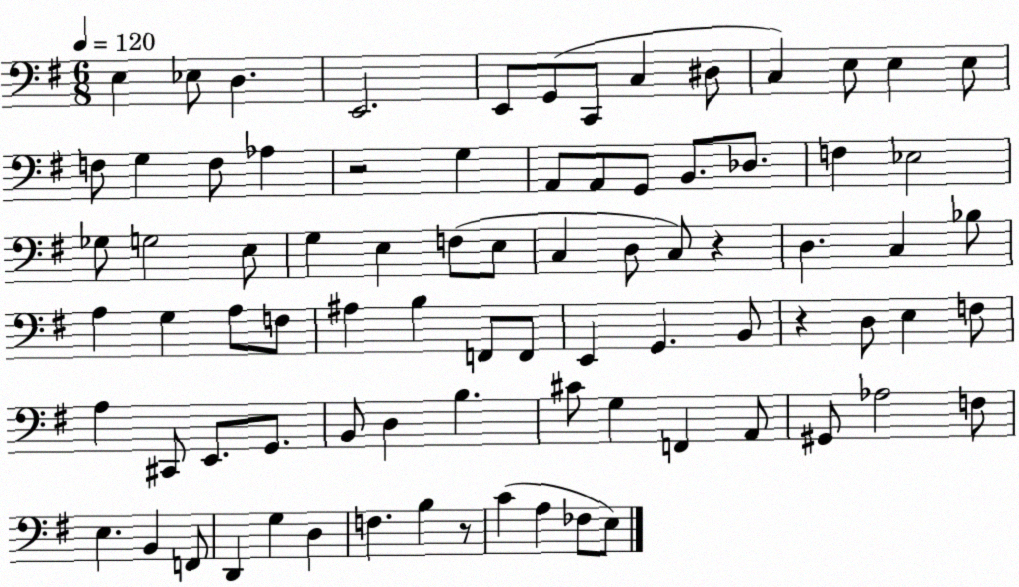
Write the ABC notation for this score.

X:1
T:
M:6/8
L:1/8
Q:1/4=120
K:G clef=bass
E,2 _E, D,3 | E,,6 | E,, (G,, C,, C,2 ^D, | C,2) E, E,2 E, |
=F, G,2 =F, _A,2 | z4 G,2 | A,, A,, G,, B,,3/2 _D,3/2 | =F,2 _E,4 |
_G, =G,4 E, | G,2 E,2 (=F, E, | C,2 D, C,) z2 | D,3 C,2 _B, |
A,2 G,2 A, =F, | ^A,2 B,2 =F,, =F,, | E,,2 G,,3 B,, | z2 D, E,2 =F, |
A,2 ^C,, E,,3/2 G,,3/2 | B,, D,2 B,3 | ^C G,2 =F,,2 A,, | ^G,, _A,4 =F, |
E,3 B,,2 =F,, | D,,2 G,2 D,2 | =F,3 B,2 z | (C2 A,2 _F, E,) |]